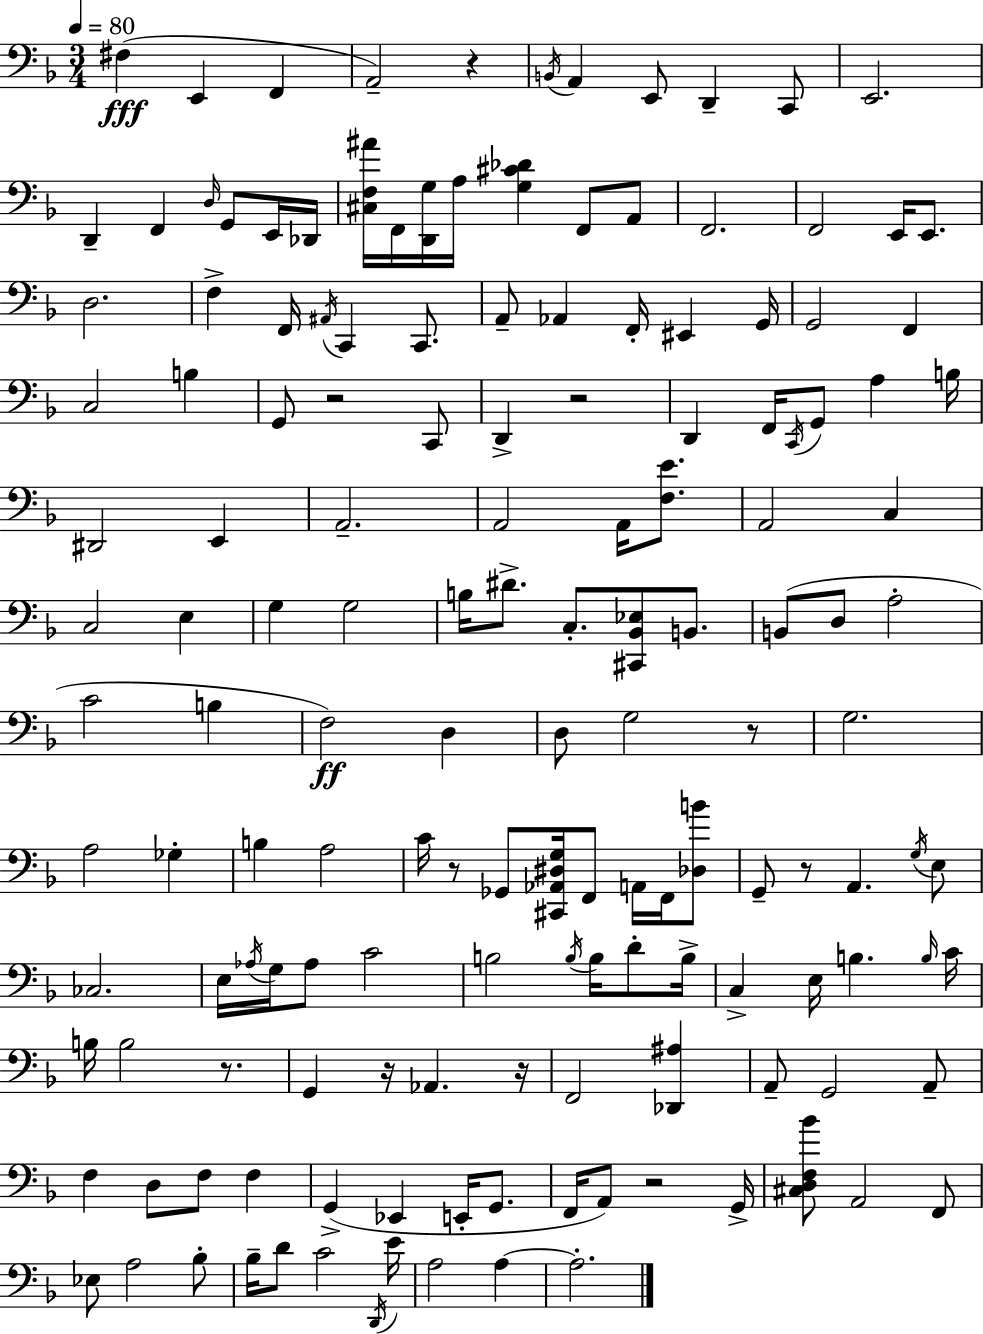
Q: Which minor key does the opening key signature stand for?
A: D minor